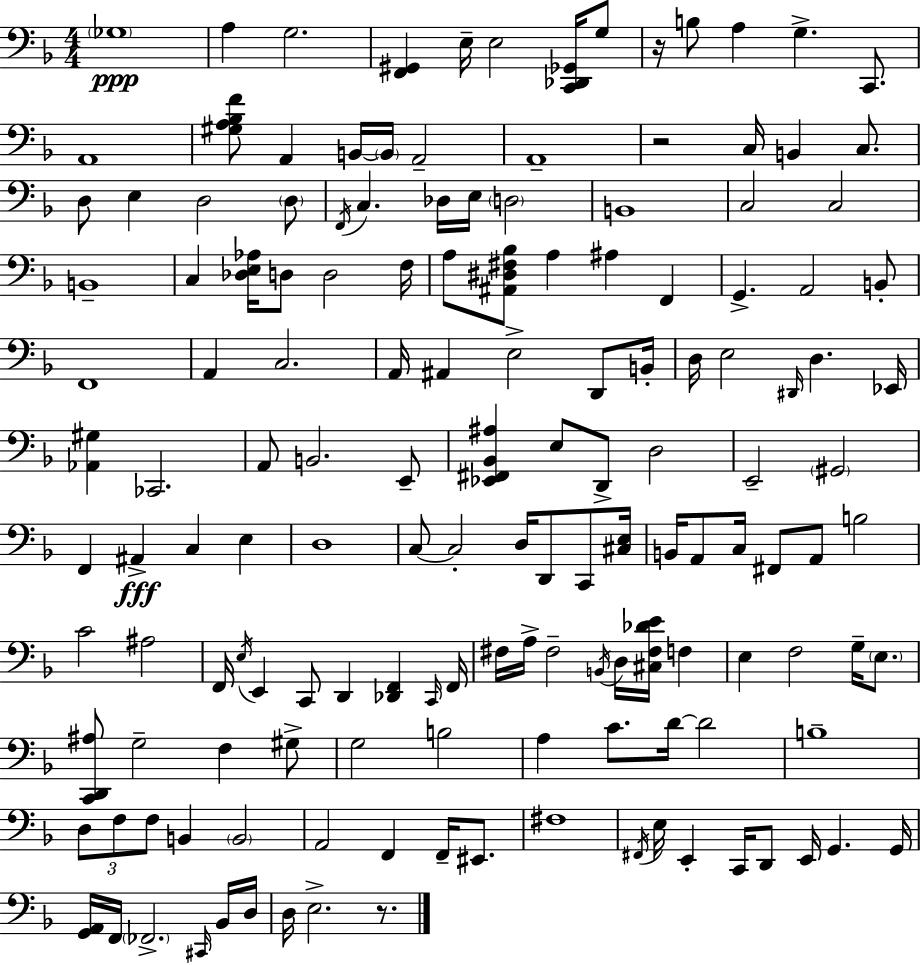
X:1
T:
M:4/4
L:1/8
K:Dm clef=bass
!ppp!_G,8 | A,2 G,6 | [F,,^G,,]2 !tenuto!E,/2 E,4 [C,,_D,,_G,,]/2 =G, | z/2 =B, A,2 !accent!G,3 C,,3/2 |
A,,8 | [^G,A,B,F] A,,2 =B,,/2- =B,,/2 !tenuto!A,,4 | !tenuto!A,,8 | z4 C,/2 =B,,2 C,3/2 |
D, E,2 D,4 D, | {/F,,/2} C,3 _D,/2 E,/2 =D,4 | =B,,8 | C,4 C,4 |
!tenuto!=B,,8 | C,2 [_D,E,_A,]/2 =D, =D,4 F,/2 | A, [^A,,^D,^F,B,] =A,2 ^A,2 =F,,2 | !accent!G,,3 A,,4 .=B,, |
F,,8 | A,,2 C,6 | A,,/2 ^A,,2 !accent!E,4 D,, .=B,,/2 | D,/2 E,4 {^D,,/2} =D,3 _E,,/2 |
[_A,,^G,]2 _C,,6 | A,, =B,,6 !tenuto!E,, | [_E,,^F,,B,,^A,]2 =E, !accent!D,, D,4 | !tenuto!E,,4 ^G,,4 |
F,,2 !fff!!accent!^A,,2 C,2 E,2 | D,8 | C,- .C,4 D,/2 D,, C,, [^C,E,]/2 | =B,,/2 A,, C,/2 ^F,, A,, =B,4 |
C4 ^A,4 | F,,/2 {/E,/2} E,,2 C,, D,,2 [_D,,F,,]2 {C,,/2} F,,/2 | ^F,/2 !accent!A,/2 !tenuto!^F,4 {/=B,,/2} D,/2 [^C,^F,_DE]/2 =F,2 | E,2 F,4 !tenuto!G,/2 E,3/2 |
[C,,D,,^A,] !tenuto!G,4 F,2 !accent!^G, | G,4 =B,4 | A,2 C3/2 D/2- D4 | !tenuto!=B,8 |
(3D, F, F, =B,,2 =B,,4 | A,,4 F,,2 !tenuto!F,,/2 ^E,,3/2 | ^F,8 | {/^F,,/2} E,/2 .E,,2 C,,/2 D,, E,,/2 G,,3 G,,/2 |
[G,,A,,]/2 F,,/2 !accent!_F,,6 {^C,,/2} B,,/2 D,/2 | D,/2 !accent!E,6 z3/2 |]